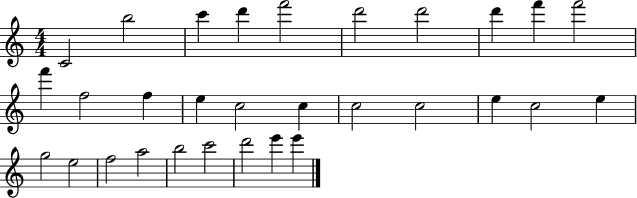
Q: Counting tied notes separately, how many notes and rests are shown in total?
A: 30